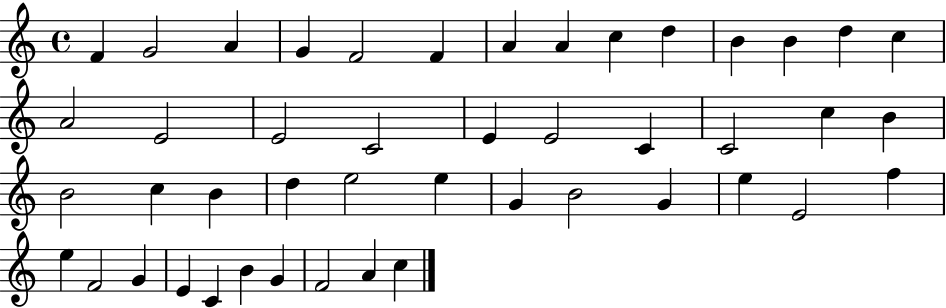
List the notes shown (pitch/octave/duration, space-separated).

F4/q G4/h A4/q G4/q F4/h F4/q A4/q A4/q C5/q D5/q B4/q B4/q D5/q C5/q A4/h E4/h E4/h C4/h E4/q E4/h C4/q C4/h C5/q B4/q B4/h C5/q B4/q D5/q E5/h E5/q G4/q B4/h G4/q E5/q E4/h F5/q E5/q F4/h G4/q E4/q C4/q B4/q G4/q F4/h A4/q C5/q